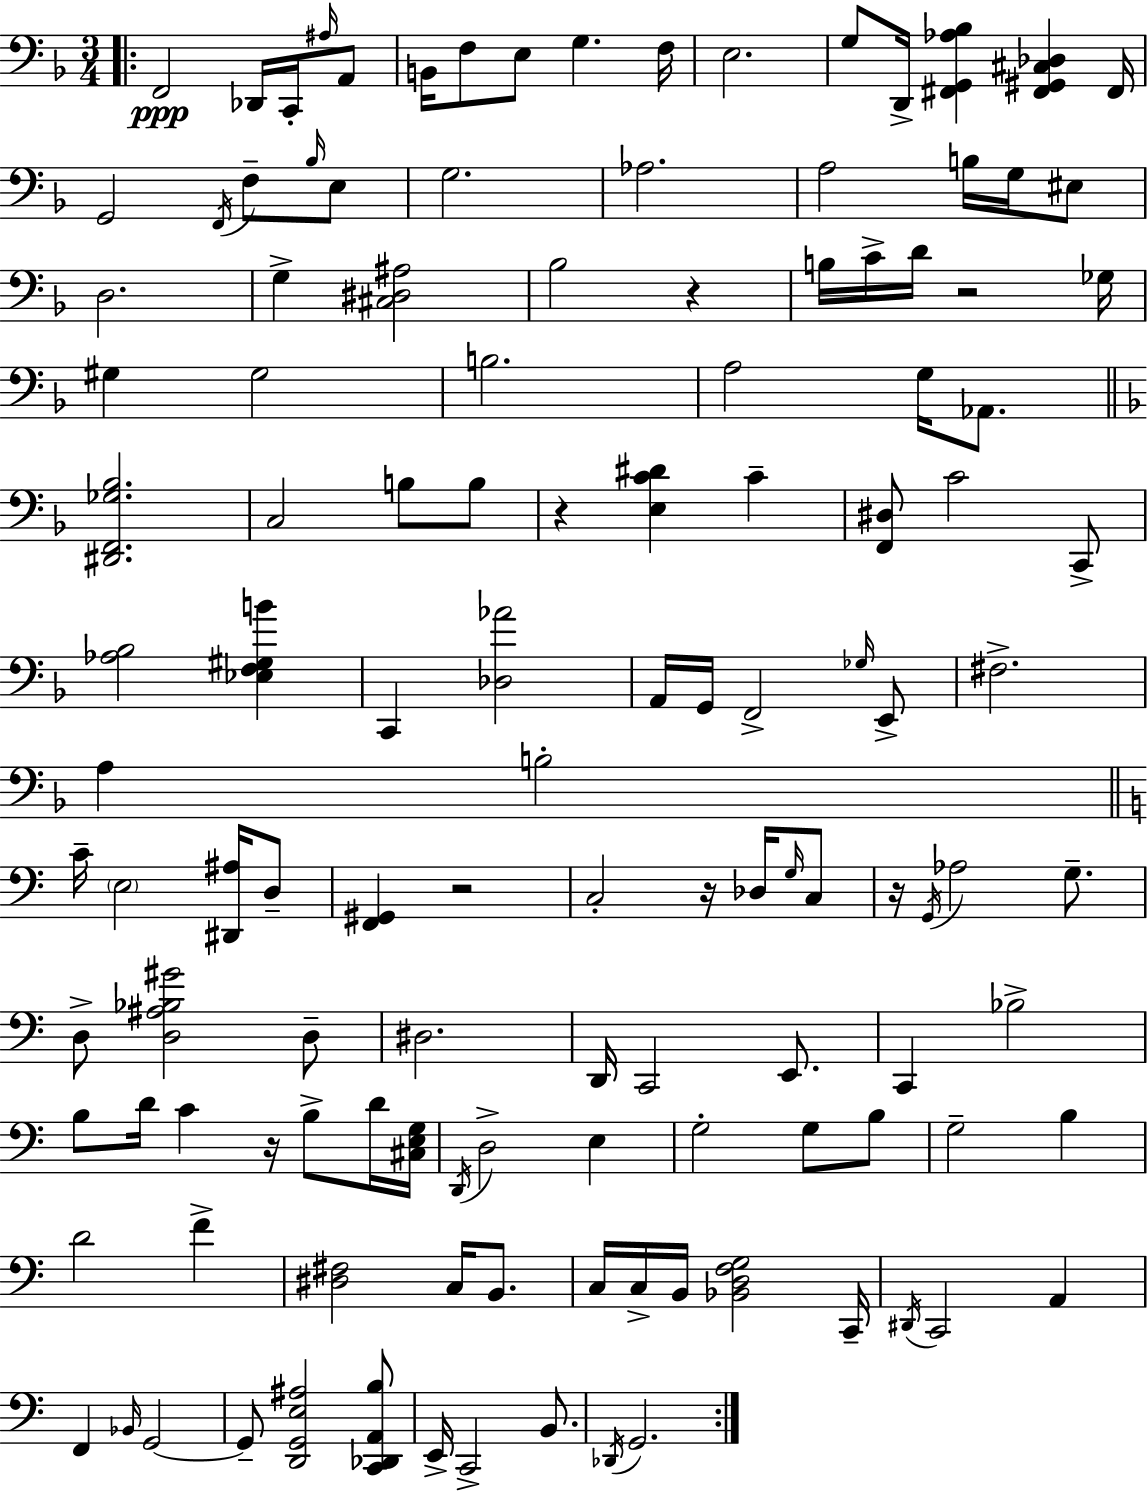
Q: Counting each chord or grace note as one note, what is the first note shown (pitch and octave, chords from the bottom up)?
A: F2